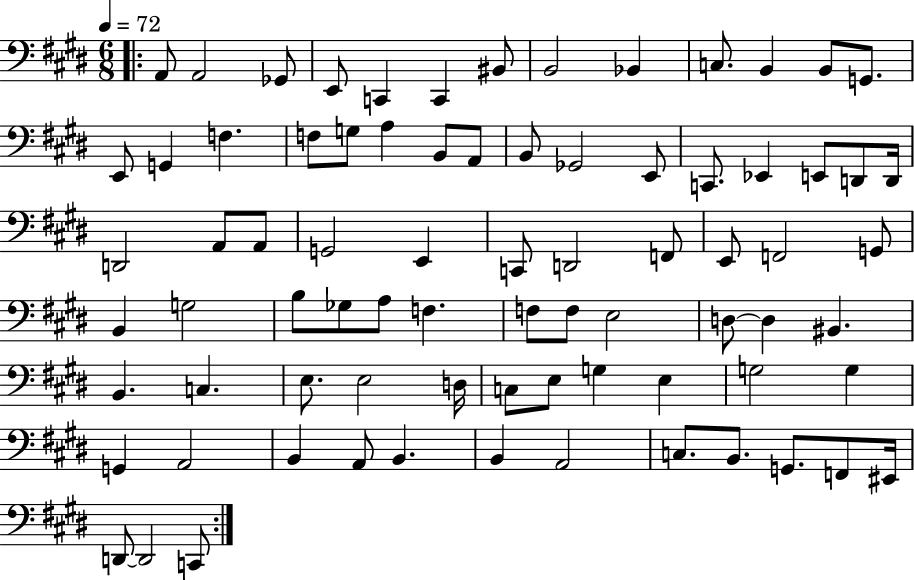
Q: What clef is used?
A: bass